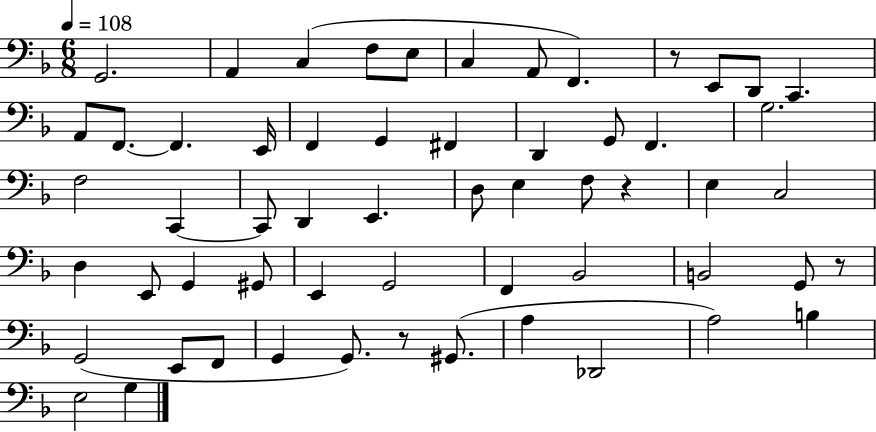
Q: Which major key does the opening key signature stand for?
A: F major